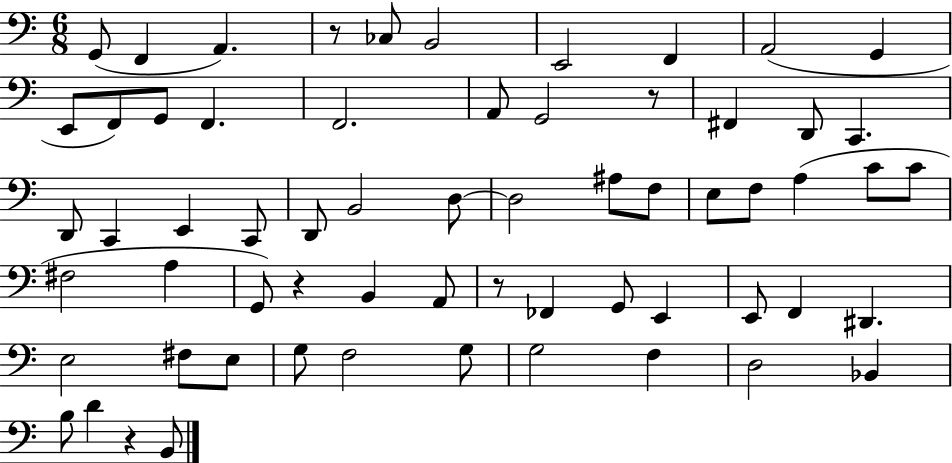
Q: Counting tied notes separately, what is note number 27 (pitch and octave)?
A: D3